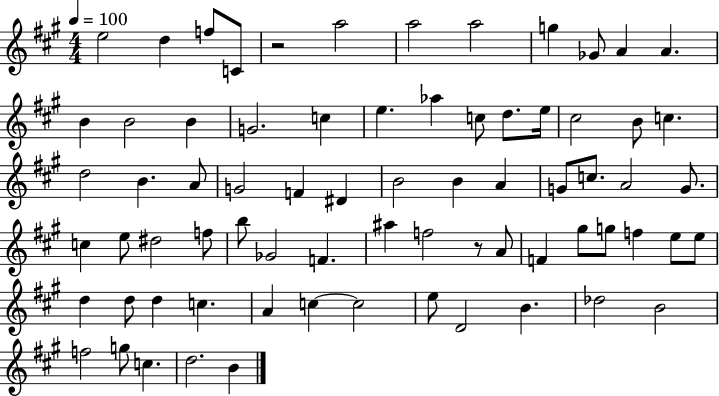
E5/h D5/q F5/e C4/e R/h A5/h A5/h A5/h G5/q Gb4/e A4/q A4/q. B4/q B4/h B4/q G4/h. C5/q E5/q. Ab5/q C5/e D5/e. E5/s C#5/h B4/e C5/q. D5/h B4/q. A4/e G4/h F4/q D#4/q B4/h B4/q A4/q G4/e C5/e. A4/h G4/e. C5/q E5/e D#5/h F5/e B5/e Gb4/h F4/q. A#5/q F5/h R/e A4/e F4/q G#5/e G5/e F5/q E5/e E5/e D5/q D5/e D5/q C5/q. A4/q C5/q C5/h E5/e D4/h B4/q. Db5/h B4/h F5/h G5/e C5/q. D5/h. B4/q